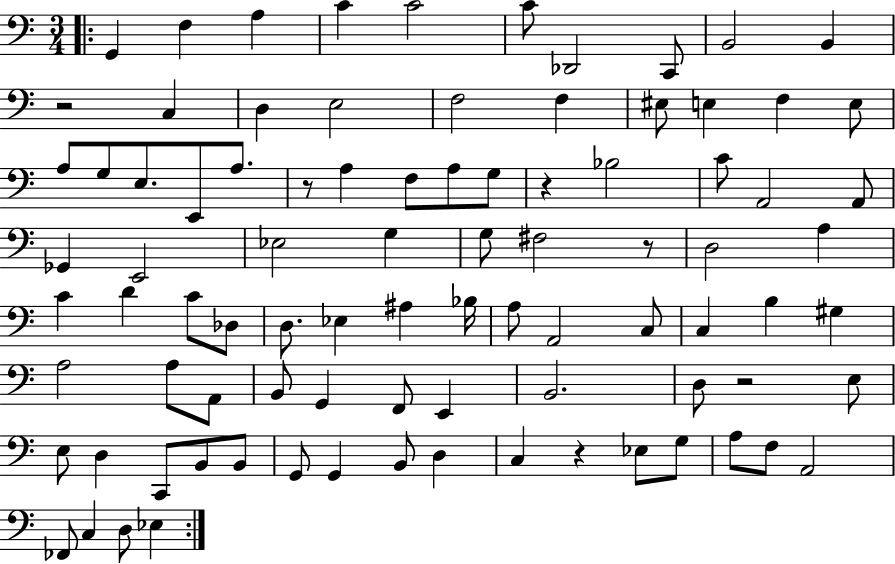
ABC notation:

X:1
T:
M:3/4
L:1/8
K:C clef=bass
|: G,,2 F,2 A,2 | C2 C4 | C _D,,4 C,, | B,,4 B,,2 |
z4 C,2 | D,2 E,4 | F,4 F,2 | ^E, =E,2 F,2 =E, |
A, G, E,3/2 E,, A,3/2 | z A,2 F, A, G, | z2 _B,4 | C A,,4 A,, |
_G,,2 E,,4 | _E,4 G,2 | G, ^F,4 z | D,4 A,2 |
C2 D2 C _D, | D,3/2 _E,2 ^A,2 _B,/2 | A, A,,4 C, | C,2 B,2 ^G,2 |
A,4 A, A,, | B,, G,,2 F,, E,,2 | B,,6 | D, z4 E, |
E, D,2 C,, B,, B,, | G,, G,,2 B,, D,2 | C,2 z2 _E, G, | A, F, A,,4 |
_F,, C,2 D, _E,2 :|